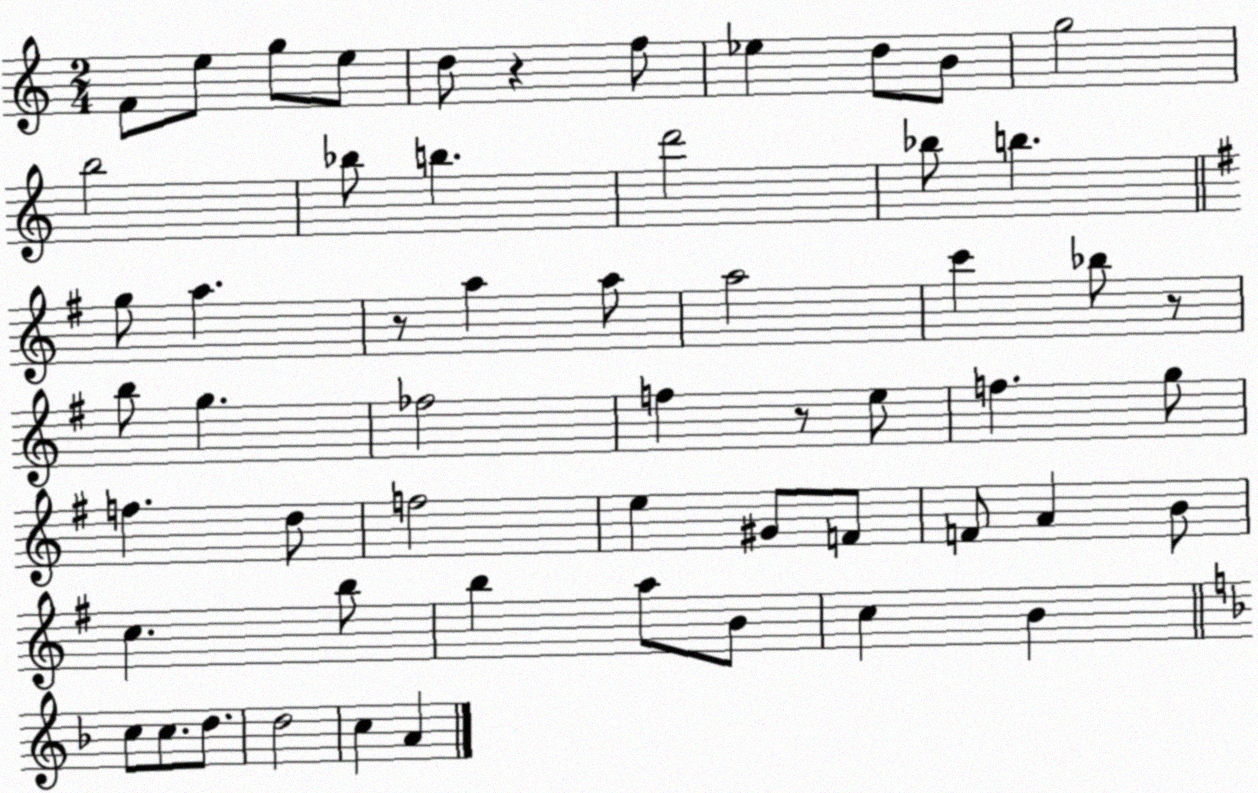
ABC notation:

X:1
T:
M:2/4
L:1/8
K:C
F e g e | d z2 f | _e2 d B | g4 |
b4 | _b =b3 | d'4 | _b =b3 ||
K:Em
g a3 | z a2 a | a4 | c'2 _b z |
b g3 | _f4 | =f2 z e | =f3 g |
=f3 d | =f4 | e2 ^G =F | =F A2 B |
c3 b | b2 a B | c2 B2 ||
K:F
c c3/2 d3/2 | d4 | c2 A2 |]